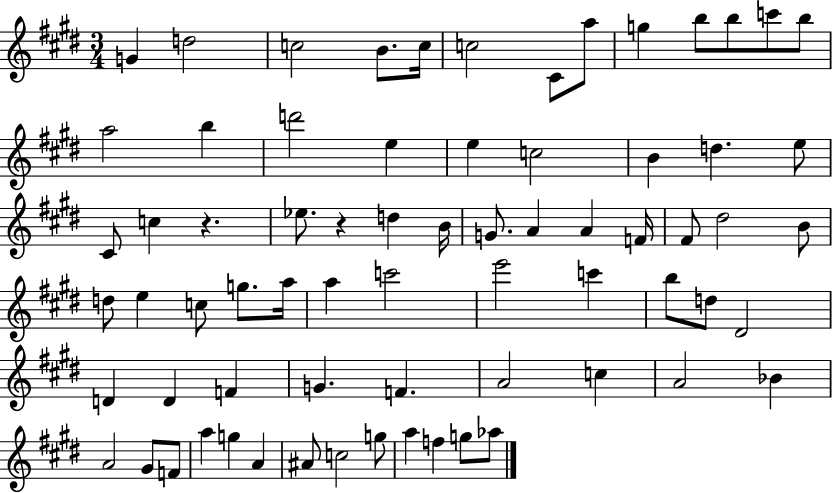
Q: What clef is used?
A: treble